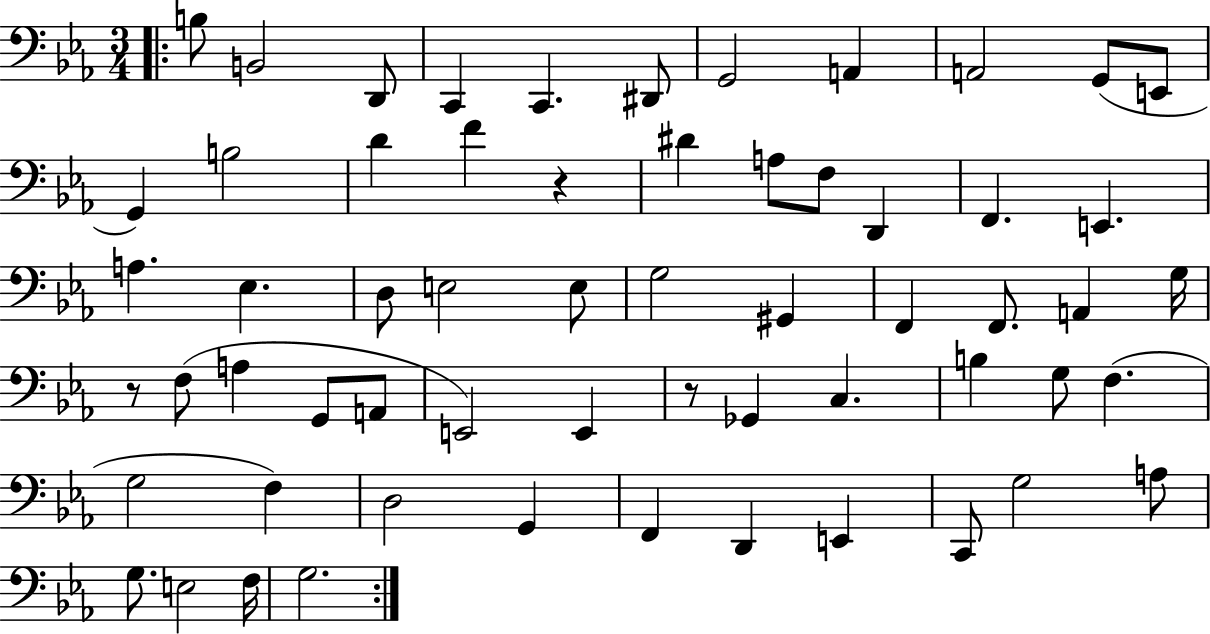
B3/e B2/h D2/e C2/q C2/q. D#2/e G2/h A2/q A2/h G2/e E2/e G2/q B3/h D4/q F4/q R/q D#4/q A3/e F3/e D2/q F2/q. E2/q. A3/q. Eb3/q. D3/e E3/h E3/e G3/h G#2/q F2/q F2/e. A2/q G3/s R/e F3/e A3/q G2/e A2/e E2/h E2/q R/e Gb2/q C3/q. B3/q G3/e F3/q. G3/h F3/q D3/h G2/q F2/q D2/q E2/q C2/e G3/h A3/e G3/e. E3/h F3/s G3/h.